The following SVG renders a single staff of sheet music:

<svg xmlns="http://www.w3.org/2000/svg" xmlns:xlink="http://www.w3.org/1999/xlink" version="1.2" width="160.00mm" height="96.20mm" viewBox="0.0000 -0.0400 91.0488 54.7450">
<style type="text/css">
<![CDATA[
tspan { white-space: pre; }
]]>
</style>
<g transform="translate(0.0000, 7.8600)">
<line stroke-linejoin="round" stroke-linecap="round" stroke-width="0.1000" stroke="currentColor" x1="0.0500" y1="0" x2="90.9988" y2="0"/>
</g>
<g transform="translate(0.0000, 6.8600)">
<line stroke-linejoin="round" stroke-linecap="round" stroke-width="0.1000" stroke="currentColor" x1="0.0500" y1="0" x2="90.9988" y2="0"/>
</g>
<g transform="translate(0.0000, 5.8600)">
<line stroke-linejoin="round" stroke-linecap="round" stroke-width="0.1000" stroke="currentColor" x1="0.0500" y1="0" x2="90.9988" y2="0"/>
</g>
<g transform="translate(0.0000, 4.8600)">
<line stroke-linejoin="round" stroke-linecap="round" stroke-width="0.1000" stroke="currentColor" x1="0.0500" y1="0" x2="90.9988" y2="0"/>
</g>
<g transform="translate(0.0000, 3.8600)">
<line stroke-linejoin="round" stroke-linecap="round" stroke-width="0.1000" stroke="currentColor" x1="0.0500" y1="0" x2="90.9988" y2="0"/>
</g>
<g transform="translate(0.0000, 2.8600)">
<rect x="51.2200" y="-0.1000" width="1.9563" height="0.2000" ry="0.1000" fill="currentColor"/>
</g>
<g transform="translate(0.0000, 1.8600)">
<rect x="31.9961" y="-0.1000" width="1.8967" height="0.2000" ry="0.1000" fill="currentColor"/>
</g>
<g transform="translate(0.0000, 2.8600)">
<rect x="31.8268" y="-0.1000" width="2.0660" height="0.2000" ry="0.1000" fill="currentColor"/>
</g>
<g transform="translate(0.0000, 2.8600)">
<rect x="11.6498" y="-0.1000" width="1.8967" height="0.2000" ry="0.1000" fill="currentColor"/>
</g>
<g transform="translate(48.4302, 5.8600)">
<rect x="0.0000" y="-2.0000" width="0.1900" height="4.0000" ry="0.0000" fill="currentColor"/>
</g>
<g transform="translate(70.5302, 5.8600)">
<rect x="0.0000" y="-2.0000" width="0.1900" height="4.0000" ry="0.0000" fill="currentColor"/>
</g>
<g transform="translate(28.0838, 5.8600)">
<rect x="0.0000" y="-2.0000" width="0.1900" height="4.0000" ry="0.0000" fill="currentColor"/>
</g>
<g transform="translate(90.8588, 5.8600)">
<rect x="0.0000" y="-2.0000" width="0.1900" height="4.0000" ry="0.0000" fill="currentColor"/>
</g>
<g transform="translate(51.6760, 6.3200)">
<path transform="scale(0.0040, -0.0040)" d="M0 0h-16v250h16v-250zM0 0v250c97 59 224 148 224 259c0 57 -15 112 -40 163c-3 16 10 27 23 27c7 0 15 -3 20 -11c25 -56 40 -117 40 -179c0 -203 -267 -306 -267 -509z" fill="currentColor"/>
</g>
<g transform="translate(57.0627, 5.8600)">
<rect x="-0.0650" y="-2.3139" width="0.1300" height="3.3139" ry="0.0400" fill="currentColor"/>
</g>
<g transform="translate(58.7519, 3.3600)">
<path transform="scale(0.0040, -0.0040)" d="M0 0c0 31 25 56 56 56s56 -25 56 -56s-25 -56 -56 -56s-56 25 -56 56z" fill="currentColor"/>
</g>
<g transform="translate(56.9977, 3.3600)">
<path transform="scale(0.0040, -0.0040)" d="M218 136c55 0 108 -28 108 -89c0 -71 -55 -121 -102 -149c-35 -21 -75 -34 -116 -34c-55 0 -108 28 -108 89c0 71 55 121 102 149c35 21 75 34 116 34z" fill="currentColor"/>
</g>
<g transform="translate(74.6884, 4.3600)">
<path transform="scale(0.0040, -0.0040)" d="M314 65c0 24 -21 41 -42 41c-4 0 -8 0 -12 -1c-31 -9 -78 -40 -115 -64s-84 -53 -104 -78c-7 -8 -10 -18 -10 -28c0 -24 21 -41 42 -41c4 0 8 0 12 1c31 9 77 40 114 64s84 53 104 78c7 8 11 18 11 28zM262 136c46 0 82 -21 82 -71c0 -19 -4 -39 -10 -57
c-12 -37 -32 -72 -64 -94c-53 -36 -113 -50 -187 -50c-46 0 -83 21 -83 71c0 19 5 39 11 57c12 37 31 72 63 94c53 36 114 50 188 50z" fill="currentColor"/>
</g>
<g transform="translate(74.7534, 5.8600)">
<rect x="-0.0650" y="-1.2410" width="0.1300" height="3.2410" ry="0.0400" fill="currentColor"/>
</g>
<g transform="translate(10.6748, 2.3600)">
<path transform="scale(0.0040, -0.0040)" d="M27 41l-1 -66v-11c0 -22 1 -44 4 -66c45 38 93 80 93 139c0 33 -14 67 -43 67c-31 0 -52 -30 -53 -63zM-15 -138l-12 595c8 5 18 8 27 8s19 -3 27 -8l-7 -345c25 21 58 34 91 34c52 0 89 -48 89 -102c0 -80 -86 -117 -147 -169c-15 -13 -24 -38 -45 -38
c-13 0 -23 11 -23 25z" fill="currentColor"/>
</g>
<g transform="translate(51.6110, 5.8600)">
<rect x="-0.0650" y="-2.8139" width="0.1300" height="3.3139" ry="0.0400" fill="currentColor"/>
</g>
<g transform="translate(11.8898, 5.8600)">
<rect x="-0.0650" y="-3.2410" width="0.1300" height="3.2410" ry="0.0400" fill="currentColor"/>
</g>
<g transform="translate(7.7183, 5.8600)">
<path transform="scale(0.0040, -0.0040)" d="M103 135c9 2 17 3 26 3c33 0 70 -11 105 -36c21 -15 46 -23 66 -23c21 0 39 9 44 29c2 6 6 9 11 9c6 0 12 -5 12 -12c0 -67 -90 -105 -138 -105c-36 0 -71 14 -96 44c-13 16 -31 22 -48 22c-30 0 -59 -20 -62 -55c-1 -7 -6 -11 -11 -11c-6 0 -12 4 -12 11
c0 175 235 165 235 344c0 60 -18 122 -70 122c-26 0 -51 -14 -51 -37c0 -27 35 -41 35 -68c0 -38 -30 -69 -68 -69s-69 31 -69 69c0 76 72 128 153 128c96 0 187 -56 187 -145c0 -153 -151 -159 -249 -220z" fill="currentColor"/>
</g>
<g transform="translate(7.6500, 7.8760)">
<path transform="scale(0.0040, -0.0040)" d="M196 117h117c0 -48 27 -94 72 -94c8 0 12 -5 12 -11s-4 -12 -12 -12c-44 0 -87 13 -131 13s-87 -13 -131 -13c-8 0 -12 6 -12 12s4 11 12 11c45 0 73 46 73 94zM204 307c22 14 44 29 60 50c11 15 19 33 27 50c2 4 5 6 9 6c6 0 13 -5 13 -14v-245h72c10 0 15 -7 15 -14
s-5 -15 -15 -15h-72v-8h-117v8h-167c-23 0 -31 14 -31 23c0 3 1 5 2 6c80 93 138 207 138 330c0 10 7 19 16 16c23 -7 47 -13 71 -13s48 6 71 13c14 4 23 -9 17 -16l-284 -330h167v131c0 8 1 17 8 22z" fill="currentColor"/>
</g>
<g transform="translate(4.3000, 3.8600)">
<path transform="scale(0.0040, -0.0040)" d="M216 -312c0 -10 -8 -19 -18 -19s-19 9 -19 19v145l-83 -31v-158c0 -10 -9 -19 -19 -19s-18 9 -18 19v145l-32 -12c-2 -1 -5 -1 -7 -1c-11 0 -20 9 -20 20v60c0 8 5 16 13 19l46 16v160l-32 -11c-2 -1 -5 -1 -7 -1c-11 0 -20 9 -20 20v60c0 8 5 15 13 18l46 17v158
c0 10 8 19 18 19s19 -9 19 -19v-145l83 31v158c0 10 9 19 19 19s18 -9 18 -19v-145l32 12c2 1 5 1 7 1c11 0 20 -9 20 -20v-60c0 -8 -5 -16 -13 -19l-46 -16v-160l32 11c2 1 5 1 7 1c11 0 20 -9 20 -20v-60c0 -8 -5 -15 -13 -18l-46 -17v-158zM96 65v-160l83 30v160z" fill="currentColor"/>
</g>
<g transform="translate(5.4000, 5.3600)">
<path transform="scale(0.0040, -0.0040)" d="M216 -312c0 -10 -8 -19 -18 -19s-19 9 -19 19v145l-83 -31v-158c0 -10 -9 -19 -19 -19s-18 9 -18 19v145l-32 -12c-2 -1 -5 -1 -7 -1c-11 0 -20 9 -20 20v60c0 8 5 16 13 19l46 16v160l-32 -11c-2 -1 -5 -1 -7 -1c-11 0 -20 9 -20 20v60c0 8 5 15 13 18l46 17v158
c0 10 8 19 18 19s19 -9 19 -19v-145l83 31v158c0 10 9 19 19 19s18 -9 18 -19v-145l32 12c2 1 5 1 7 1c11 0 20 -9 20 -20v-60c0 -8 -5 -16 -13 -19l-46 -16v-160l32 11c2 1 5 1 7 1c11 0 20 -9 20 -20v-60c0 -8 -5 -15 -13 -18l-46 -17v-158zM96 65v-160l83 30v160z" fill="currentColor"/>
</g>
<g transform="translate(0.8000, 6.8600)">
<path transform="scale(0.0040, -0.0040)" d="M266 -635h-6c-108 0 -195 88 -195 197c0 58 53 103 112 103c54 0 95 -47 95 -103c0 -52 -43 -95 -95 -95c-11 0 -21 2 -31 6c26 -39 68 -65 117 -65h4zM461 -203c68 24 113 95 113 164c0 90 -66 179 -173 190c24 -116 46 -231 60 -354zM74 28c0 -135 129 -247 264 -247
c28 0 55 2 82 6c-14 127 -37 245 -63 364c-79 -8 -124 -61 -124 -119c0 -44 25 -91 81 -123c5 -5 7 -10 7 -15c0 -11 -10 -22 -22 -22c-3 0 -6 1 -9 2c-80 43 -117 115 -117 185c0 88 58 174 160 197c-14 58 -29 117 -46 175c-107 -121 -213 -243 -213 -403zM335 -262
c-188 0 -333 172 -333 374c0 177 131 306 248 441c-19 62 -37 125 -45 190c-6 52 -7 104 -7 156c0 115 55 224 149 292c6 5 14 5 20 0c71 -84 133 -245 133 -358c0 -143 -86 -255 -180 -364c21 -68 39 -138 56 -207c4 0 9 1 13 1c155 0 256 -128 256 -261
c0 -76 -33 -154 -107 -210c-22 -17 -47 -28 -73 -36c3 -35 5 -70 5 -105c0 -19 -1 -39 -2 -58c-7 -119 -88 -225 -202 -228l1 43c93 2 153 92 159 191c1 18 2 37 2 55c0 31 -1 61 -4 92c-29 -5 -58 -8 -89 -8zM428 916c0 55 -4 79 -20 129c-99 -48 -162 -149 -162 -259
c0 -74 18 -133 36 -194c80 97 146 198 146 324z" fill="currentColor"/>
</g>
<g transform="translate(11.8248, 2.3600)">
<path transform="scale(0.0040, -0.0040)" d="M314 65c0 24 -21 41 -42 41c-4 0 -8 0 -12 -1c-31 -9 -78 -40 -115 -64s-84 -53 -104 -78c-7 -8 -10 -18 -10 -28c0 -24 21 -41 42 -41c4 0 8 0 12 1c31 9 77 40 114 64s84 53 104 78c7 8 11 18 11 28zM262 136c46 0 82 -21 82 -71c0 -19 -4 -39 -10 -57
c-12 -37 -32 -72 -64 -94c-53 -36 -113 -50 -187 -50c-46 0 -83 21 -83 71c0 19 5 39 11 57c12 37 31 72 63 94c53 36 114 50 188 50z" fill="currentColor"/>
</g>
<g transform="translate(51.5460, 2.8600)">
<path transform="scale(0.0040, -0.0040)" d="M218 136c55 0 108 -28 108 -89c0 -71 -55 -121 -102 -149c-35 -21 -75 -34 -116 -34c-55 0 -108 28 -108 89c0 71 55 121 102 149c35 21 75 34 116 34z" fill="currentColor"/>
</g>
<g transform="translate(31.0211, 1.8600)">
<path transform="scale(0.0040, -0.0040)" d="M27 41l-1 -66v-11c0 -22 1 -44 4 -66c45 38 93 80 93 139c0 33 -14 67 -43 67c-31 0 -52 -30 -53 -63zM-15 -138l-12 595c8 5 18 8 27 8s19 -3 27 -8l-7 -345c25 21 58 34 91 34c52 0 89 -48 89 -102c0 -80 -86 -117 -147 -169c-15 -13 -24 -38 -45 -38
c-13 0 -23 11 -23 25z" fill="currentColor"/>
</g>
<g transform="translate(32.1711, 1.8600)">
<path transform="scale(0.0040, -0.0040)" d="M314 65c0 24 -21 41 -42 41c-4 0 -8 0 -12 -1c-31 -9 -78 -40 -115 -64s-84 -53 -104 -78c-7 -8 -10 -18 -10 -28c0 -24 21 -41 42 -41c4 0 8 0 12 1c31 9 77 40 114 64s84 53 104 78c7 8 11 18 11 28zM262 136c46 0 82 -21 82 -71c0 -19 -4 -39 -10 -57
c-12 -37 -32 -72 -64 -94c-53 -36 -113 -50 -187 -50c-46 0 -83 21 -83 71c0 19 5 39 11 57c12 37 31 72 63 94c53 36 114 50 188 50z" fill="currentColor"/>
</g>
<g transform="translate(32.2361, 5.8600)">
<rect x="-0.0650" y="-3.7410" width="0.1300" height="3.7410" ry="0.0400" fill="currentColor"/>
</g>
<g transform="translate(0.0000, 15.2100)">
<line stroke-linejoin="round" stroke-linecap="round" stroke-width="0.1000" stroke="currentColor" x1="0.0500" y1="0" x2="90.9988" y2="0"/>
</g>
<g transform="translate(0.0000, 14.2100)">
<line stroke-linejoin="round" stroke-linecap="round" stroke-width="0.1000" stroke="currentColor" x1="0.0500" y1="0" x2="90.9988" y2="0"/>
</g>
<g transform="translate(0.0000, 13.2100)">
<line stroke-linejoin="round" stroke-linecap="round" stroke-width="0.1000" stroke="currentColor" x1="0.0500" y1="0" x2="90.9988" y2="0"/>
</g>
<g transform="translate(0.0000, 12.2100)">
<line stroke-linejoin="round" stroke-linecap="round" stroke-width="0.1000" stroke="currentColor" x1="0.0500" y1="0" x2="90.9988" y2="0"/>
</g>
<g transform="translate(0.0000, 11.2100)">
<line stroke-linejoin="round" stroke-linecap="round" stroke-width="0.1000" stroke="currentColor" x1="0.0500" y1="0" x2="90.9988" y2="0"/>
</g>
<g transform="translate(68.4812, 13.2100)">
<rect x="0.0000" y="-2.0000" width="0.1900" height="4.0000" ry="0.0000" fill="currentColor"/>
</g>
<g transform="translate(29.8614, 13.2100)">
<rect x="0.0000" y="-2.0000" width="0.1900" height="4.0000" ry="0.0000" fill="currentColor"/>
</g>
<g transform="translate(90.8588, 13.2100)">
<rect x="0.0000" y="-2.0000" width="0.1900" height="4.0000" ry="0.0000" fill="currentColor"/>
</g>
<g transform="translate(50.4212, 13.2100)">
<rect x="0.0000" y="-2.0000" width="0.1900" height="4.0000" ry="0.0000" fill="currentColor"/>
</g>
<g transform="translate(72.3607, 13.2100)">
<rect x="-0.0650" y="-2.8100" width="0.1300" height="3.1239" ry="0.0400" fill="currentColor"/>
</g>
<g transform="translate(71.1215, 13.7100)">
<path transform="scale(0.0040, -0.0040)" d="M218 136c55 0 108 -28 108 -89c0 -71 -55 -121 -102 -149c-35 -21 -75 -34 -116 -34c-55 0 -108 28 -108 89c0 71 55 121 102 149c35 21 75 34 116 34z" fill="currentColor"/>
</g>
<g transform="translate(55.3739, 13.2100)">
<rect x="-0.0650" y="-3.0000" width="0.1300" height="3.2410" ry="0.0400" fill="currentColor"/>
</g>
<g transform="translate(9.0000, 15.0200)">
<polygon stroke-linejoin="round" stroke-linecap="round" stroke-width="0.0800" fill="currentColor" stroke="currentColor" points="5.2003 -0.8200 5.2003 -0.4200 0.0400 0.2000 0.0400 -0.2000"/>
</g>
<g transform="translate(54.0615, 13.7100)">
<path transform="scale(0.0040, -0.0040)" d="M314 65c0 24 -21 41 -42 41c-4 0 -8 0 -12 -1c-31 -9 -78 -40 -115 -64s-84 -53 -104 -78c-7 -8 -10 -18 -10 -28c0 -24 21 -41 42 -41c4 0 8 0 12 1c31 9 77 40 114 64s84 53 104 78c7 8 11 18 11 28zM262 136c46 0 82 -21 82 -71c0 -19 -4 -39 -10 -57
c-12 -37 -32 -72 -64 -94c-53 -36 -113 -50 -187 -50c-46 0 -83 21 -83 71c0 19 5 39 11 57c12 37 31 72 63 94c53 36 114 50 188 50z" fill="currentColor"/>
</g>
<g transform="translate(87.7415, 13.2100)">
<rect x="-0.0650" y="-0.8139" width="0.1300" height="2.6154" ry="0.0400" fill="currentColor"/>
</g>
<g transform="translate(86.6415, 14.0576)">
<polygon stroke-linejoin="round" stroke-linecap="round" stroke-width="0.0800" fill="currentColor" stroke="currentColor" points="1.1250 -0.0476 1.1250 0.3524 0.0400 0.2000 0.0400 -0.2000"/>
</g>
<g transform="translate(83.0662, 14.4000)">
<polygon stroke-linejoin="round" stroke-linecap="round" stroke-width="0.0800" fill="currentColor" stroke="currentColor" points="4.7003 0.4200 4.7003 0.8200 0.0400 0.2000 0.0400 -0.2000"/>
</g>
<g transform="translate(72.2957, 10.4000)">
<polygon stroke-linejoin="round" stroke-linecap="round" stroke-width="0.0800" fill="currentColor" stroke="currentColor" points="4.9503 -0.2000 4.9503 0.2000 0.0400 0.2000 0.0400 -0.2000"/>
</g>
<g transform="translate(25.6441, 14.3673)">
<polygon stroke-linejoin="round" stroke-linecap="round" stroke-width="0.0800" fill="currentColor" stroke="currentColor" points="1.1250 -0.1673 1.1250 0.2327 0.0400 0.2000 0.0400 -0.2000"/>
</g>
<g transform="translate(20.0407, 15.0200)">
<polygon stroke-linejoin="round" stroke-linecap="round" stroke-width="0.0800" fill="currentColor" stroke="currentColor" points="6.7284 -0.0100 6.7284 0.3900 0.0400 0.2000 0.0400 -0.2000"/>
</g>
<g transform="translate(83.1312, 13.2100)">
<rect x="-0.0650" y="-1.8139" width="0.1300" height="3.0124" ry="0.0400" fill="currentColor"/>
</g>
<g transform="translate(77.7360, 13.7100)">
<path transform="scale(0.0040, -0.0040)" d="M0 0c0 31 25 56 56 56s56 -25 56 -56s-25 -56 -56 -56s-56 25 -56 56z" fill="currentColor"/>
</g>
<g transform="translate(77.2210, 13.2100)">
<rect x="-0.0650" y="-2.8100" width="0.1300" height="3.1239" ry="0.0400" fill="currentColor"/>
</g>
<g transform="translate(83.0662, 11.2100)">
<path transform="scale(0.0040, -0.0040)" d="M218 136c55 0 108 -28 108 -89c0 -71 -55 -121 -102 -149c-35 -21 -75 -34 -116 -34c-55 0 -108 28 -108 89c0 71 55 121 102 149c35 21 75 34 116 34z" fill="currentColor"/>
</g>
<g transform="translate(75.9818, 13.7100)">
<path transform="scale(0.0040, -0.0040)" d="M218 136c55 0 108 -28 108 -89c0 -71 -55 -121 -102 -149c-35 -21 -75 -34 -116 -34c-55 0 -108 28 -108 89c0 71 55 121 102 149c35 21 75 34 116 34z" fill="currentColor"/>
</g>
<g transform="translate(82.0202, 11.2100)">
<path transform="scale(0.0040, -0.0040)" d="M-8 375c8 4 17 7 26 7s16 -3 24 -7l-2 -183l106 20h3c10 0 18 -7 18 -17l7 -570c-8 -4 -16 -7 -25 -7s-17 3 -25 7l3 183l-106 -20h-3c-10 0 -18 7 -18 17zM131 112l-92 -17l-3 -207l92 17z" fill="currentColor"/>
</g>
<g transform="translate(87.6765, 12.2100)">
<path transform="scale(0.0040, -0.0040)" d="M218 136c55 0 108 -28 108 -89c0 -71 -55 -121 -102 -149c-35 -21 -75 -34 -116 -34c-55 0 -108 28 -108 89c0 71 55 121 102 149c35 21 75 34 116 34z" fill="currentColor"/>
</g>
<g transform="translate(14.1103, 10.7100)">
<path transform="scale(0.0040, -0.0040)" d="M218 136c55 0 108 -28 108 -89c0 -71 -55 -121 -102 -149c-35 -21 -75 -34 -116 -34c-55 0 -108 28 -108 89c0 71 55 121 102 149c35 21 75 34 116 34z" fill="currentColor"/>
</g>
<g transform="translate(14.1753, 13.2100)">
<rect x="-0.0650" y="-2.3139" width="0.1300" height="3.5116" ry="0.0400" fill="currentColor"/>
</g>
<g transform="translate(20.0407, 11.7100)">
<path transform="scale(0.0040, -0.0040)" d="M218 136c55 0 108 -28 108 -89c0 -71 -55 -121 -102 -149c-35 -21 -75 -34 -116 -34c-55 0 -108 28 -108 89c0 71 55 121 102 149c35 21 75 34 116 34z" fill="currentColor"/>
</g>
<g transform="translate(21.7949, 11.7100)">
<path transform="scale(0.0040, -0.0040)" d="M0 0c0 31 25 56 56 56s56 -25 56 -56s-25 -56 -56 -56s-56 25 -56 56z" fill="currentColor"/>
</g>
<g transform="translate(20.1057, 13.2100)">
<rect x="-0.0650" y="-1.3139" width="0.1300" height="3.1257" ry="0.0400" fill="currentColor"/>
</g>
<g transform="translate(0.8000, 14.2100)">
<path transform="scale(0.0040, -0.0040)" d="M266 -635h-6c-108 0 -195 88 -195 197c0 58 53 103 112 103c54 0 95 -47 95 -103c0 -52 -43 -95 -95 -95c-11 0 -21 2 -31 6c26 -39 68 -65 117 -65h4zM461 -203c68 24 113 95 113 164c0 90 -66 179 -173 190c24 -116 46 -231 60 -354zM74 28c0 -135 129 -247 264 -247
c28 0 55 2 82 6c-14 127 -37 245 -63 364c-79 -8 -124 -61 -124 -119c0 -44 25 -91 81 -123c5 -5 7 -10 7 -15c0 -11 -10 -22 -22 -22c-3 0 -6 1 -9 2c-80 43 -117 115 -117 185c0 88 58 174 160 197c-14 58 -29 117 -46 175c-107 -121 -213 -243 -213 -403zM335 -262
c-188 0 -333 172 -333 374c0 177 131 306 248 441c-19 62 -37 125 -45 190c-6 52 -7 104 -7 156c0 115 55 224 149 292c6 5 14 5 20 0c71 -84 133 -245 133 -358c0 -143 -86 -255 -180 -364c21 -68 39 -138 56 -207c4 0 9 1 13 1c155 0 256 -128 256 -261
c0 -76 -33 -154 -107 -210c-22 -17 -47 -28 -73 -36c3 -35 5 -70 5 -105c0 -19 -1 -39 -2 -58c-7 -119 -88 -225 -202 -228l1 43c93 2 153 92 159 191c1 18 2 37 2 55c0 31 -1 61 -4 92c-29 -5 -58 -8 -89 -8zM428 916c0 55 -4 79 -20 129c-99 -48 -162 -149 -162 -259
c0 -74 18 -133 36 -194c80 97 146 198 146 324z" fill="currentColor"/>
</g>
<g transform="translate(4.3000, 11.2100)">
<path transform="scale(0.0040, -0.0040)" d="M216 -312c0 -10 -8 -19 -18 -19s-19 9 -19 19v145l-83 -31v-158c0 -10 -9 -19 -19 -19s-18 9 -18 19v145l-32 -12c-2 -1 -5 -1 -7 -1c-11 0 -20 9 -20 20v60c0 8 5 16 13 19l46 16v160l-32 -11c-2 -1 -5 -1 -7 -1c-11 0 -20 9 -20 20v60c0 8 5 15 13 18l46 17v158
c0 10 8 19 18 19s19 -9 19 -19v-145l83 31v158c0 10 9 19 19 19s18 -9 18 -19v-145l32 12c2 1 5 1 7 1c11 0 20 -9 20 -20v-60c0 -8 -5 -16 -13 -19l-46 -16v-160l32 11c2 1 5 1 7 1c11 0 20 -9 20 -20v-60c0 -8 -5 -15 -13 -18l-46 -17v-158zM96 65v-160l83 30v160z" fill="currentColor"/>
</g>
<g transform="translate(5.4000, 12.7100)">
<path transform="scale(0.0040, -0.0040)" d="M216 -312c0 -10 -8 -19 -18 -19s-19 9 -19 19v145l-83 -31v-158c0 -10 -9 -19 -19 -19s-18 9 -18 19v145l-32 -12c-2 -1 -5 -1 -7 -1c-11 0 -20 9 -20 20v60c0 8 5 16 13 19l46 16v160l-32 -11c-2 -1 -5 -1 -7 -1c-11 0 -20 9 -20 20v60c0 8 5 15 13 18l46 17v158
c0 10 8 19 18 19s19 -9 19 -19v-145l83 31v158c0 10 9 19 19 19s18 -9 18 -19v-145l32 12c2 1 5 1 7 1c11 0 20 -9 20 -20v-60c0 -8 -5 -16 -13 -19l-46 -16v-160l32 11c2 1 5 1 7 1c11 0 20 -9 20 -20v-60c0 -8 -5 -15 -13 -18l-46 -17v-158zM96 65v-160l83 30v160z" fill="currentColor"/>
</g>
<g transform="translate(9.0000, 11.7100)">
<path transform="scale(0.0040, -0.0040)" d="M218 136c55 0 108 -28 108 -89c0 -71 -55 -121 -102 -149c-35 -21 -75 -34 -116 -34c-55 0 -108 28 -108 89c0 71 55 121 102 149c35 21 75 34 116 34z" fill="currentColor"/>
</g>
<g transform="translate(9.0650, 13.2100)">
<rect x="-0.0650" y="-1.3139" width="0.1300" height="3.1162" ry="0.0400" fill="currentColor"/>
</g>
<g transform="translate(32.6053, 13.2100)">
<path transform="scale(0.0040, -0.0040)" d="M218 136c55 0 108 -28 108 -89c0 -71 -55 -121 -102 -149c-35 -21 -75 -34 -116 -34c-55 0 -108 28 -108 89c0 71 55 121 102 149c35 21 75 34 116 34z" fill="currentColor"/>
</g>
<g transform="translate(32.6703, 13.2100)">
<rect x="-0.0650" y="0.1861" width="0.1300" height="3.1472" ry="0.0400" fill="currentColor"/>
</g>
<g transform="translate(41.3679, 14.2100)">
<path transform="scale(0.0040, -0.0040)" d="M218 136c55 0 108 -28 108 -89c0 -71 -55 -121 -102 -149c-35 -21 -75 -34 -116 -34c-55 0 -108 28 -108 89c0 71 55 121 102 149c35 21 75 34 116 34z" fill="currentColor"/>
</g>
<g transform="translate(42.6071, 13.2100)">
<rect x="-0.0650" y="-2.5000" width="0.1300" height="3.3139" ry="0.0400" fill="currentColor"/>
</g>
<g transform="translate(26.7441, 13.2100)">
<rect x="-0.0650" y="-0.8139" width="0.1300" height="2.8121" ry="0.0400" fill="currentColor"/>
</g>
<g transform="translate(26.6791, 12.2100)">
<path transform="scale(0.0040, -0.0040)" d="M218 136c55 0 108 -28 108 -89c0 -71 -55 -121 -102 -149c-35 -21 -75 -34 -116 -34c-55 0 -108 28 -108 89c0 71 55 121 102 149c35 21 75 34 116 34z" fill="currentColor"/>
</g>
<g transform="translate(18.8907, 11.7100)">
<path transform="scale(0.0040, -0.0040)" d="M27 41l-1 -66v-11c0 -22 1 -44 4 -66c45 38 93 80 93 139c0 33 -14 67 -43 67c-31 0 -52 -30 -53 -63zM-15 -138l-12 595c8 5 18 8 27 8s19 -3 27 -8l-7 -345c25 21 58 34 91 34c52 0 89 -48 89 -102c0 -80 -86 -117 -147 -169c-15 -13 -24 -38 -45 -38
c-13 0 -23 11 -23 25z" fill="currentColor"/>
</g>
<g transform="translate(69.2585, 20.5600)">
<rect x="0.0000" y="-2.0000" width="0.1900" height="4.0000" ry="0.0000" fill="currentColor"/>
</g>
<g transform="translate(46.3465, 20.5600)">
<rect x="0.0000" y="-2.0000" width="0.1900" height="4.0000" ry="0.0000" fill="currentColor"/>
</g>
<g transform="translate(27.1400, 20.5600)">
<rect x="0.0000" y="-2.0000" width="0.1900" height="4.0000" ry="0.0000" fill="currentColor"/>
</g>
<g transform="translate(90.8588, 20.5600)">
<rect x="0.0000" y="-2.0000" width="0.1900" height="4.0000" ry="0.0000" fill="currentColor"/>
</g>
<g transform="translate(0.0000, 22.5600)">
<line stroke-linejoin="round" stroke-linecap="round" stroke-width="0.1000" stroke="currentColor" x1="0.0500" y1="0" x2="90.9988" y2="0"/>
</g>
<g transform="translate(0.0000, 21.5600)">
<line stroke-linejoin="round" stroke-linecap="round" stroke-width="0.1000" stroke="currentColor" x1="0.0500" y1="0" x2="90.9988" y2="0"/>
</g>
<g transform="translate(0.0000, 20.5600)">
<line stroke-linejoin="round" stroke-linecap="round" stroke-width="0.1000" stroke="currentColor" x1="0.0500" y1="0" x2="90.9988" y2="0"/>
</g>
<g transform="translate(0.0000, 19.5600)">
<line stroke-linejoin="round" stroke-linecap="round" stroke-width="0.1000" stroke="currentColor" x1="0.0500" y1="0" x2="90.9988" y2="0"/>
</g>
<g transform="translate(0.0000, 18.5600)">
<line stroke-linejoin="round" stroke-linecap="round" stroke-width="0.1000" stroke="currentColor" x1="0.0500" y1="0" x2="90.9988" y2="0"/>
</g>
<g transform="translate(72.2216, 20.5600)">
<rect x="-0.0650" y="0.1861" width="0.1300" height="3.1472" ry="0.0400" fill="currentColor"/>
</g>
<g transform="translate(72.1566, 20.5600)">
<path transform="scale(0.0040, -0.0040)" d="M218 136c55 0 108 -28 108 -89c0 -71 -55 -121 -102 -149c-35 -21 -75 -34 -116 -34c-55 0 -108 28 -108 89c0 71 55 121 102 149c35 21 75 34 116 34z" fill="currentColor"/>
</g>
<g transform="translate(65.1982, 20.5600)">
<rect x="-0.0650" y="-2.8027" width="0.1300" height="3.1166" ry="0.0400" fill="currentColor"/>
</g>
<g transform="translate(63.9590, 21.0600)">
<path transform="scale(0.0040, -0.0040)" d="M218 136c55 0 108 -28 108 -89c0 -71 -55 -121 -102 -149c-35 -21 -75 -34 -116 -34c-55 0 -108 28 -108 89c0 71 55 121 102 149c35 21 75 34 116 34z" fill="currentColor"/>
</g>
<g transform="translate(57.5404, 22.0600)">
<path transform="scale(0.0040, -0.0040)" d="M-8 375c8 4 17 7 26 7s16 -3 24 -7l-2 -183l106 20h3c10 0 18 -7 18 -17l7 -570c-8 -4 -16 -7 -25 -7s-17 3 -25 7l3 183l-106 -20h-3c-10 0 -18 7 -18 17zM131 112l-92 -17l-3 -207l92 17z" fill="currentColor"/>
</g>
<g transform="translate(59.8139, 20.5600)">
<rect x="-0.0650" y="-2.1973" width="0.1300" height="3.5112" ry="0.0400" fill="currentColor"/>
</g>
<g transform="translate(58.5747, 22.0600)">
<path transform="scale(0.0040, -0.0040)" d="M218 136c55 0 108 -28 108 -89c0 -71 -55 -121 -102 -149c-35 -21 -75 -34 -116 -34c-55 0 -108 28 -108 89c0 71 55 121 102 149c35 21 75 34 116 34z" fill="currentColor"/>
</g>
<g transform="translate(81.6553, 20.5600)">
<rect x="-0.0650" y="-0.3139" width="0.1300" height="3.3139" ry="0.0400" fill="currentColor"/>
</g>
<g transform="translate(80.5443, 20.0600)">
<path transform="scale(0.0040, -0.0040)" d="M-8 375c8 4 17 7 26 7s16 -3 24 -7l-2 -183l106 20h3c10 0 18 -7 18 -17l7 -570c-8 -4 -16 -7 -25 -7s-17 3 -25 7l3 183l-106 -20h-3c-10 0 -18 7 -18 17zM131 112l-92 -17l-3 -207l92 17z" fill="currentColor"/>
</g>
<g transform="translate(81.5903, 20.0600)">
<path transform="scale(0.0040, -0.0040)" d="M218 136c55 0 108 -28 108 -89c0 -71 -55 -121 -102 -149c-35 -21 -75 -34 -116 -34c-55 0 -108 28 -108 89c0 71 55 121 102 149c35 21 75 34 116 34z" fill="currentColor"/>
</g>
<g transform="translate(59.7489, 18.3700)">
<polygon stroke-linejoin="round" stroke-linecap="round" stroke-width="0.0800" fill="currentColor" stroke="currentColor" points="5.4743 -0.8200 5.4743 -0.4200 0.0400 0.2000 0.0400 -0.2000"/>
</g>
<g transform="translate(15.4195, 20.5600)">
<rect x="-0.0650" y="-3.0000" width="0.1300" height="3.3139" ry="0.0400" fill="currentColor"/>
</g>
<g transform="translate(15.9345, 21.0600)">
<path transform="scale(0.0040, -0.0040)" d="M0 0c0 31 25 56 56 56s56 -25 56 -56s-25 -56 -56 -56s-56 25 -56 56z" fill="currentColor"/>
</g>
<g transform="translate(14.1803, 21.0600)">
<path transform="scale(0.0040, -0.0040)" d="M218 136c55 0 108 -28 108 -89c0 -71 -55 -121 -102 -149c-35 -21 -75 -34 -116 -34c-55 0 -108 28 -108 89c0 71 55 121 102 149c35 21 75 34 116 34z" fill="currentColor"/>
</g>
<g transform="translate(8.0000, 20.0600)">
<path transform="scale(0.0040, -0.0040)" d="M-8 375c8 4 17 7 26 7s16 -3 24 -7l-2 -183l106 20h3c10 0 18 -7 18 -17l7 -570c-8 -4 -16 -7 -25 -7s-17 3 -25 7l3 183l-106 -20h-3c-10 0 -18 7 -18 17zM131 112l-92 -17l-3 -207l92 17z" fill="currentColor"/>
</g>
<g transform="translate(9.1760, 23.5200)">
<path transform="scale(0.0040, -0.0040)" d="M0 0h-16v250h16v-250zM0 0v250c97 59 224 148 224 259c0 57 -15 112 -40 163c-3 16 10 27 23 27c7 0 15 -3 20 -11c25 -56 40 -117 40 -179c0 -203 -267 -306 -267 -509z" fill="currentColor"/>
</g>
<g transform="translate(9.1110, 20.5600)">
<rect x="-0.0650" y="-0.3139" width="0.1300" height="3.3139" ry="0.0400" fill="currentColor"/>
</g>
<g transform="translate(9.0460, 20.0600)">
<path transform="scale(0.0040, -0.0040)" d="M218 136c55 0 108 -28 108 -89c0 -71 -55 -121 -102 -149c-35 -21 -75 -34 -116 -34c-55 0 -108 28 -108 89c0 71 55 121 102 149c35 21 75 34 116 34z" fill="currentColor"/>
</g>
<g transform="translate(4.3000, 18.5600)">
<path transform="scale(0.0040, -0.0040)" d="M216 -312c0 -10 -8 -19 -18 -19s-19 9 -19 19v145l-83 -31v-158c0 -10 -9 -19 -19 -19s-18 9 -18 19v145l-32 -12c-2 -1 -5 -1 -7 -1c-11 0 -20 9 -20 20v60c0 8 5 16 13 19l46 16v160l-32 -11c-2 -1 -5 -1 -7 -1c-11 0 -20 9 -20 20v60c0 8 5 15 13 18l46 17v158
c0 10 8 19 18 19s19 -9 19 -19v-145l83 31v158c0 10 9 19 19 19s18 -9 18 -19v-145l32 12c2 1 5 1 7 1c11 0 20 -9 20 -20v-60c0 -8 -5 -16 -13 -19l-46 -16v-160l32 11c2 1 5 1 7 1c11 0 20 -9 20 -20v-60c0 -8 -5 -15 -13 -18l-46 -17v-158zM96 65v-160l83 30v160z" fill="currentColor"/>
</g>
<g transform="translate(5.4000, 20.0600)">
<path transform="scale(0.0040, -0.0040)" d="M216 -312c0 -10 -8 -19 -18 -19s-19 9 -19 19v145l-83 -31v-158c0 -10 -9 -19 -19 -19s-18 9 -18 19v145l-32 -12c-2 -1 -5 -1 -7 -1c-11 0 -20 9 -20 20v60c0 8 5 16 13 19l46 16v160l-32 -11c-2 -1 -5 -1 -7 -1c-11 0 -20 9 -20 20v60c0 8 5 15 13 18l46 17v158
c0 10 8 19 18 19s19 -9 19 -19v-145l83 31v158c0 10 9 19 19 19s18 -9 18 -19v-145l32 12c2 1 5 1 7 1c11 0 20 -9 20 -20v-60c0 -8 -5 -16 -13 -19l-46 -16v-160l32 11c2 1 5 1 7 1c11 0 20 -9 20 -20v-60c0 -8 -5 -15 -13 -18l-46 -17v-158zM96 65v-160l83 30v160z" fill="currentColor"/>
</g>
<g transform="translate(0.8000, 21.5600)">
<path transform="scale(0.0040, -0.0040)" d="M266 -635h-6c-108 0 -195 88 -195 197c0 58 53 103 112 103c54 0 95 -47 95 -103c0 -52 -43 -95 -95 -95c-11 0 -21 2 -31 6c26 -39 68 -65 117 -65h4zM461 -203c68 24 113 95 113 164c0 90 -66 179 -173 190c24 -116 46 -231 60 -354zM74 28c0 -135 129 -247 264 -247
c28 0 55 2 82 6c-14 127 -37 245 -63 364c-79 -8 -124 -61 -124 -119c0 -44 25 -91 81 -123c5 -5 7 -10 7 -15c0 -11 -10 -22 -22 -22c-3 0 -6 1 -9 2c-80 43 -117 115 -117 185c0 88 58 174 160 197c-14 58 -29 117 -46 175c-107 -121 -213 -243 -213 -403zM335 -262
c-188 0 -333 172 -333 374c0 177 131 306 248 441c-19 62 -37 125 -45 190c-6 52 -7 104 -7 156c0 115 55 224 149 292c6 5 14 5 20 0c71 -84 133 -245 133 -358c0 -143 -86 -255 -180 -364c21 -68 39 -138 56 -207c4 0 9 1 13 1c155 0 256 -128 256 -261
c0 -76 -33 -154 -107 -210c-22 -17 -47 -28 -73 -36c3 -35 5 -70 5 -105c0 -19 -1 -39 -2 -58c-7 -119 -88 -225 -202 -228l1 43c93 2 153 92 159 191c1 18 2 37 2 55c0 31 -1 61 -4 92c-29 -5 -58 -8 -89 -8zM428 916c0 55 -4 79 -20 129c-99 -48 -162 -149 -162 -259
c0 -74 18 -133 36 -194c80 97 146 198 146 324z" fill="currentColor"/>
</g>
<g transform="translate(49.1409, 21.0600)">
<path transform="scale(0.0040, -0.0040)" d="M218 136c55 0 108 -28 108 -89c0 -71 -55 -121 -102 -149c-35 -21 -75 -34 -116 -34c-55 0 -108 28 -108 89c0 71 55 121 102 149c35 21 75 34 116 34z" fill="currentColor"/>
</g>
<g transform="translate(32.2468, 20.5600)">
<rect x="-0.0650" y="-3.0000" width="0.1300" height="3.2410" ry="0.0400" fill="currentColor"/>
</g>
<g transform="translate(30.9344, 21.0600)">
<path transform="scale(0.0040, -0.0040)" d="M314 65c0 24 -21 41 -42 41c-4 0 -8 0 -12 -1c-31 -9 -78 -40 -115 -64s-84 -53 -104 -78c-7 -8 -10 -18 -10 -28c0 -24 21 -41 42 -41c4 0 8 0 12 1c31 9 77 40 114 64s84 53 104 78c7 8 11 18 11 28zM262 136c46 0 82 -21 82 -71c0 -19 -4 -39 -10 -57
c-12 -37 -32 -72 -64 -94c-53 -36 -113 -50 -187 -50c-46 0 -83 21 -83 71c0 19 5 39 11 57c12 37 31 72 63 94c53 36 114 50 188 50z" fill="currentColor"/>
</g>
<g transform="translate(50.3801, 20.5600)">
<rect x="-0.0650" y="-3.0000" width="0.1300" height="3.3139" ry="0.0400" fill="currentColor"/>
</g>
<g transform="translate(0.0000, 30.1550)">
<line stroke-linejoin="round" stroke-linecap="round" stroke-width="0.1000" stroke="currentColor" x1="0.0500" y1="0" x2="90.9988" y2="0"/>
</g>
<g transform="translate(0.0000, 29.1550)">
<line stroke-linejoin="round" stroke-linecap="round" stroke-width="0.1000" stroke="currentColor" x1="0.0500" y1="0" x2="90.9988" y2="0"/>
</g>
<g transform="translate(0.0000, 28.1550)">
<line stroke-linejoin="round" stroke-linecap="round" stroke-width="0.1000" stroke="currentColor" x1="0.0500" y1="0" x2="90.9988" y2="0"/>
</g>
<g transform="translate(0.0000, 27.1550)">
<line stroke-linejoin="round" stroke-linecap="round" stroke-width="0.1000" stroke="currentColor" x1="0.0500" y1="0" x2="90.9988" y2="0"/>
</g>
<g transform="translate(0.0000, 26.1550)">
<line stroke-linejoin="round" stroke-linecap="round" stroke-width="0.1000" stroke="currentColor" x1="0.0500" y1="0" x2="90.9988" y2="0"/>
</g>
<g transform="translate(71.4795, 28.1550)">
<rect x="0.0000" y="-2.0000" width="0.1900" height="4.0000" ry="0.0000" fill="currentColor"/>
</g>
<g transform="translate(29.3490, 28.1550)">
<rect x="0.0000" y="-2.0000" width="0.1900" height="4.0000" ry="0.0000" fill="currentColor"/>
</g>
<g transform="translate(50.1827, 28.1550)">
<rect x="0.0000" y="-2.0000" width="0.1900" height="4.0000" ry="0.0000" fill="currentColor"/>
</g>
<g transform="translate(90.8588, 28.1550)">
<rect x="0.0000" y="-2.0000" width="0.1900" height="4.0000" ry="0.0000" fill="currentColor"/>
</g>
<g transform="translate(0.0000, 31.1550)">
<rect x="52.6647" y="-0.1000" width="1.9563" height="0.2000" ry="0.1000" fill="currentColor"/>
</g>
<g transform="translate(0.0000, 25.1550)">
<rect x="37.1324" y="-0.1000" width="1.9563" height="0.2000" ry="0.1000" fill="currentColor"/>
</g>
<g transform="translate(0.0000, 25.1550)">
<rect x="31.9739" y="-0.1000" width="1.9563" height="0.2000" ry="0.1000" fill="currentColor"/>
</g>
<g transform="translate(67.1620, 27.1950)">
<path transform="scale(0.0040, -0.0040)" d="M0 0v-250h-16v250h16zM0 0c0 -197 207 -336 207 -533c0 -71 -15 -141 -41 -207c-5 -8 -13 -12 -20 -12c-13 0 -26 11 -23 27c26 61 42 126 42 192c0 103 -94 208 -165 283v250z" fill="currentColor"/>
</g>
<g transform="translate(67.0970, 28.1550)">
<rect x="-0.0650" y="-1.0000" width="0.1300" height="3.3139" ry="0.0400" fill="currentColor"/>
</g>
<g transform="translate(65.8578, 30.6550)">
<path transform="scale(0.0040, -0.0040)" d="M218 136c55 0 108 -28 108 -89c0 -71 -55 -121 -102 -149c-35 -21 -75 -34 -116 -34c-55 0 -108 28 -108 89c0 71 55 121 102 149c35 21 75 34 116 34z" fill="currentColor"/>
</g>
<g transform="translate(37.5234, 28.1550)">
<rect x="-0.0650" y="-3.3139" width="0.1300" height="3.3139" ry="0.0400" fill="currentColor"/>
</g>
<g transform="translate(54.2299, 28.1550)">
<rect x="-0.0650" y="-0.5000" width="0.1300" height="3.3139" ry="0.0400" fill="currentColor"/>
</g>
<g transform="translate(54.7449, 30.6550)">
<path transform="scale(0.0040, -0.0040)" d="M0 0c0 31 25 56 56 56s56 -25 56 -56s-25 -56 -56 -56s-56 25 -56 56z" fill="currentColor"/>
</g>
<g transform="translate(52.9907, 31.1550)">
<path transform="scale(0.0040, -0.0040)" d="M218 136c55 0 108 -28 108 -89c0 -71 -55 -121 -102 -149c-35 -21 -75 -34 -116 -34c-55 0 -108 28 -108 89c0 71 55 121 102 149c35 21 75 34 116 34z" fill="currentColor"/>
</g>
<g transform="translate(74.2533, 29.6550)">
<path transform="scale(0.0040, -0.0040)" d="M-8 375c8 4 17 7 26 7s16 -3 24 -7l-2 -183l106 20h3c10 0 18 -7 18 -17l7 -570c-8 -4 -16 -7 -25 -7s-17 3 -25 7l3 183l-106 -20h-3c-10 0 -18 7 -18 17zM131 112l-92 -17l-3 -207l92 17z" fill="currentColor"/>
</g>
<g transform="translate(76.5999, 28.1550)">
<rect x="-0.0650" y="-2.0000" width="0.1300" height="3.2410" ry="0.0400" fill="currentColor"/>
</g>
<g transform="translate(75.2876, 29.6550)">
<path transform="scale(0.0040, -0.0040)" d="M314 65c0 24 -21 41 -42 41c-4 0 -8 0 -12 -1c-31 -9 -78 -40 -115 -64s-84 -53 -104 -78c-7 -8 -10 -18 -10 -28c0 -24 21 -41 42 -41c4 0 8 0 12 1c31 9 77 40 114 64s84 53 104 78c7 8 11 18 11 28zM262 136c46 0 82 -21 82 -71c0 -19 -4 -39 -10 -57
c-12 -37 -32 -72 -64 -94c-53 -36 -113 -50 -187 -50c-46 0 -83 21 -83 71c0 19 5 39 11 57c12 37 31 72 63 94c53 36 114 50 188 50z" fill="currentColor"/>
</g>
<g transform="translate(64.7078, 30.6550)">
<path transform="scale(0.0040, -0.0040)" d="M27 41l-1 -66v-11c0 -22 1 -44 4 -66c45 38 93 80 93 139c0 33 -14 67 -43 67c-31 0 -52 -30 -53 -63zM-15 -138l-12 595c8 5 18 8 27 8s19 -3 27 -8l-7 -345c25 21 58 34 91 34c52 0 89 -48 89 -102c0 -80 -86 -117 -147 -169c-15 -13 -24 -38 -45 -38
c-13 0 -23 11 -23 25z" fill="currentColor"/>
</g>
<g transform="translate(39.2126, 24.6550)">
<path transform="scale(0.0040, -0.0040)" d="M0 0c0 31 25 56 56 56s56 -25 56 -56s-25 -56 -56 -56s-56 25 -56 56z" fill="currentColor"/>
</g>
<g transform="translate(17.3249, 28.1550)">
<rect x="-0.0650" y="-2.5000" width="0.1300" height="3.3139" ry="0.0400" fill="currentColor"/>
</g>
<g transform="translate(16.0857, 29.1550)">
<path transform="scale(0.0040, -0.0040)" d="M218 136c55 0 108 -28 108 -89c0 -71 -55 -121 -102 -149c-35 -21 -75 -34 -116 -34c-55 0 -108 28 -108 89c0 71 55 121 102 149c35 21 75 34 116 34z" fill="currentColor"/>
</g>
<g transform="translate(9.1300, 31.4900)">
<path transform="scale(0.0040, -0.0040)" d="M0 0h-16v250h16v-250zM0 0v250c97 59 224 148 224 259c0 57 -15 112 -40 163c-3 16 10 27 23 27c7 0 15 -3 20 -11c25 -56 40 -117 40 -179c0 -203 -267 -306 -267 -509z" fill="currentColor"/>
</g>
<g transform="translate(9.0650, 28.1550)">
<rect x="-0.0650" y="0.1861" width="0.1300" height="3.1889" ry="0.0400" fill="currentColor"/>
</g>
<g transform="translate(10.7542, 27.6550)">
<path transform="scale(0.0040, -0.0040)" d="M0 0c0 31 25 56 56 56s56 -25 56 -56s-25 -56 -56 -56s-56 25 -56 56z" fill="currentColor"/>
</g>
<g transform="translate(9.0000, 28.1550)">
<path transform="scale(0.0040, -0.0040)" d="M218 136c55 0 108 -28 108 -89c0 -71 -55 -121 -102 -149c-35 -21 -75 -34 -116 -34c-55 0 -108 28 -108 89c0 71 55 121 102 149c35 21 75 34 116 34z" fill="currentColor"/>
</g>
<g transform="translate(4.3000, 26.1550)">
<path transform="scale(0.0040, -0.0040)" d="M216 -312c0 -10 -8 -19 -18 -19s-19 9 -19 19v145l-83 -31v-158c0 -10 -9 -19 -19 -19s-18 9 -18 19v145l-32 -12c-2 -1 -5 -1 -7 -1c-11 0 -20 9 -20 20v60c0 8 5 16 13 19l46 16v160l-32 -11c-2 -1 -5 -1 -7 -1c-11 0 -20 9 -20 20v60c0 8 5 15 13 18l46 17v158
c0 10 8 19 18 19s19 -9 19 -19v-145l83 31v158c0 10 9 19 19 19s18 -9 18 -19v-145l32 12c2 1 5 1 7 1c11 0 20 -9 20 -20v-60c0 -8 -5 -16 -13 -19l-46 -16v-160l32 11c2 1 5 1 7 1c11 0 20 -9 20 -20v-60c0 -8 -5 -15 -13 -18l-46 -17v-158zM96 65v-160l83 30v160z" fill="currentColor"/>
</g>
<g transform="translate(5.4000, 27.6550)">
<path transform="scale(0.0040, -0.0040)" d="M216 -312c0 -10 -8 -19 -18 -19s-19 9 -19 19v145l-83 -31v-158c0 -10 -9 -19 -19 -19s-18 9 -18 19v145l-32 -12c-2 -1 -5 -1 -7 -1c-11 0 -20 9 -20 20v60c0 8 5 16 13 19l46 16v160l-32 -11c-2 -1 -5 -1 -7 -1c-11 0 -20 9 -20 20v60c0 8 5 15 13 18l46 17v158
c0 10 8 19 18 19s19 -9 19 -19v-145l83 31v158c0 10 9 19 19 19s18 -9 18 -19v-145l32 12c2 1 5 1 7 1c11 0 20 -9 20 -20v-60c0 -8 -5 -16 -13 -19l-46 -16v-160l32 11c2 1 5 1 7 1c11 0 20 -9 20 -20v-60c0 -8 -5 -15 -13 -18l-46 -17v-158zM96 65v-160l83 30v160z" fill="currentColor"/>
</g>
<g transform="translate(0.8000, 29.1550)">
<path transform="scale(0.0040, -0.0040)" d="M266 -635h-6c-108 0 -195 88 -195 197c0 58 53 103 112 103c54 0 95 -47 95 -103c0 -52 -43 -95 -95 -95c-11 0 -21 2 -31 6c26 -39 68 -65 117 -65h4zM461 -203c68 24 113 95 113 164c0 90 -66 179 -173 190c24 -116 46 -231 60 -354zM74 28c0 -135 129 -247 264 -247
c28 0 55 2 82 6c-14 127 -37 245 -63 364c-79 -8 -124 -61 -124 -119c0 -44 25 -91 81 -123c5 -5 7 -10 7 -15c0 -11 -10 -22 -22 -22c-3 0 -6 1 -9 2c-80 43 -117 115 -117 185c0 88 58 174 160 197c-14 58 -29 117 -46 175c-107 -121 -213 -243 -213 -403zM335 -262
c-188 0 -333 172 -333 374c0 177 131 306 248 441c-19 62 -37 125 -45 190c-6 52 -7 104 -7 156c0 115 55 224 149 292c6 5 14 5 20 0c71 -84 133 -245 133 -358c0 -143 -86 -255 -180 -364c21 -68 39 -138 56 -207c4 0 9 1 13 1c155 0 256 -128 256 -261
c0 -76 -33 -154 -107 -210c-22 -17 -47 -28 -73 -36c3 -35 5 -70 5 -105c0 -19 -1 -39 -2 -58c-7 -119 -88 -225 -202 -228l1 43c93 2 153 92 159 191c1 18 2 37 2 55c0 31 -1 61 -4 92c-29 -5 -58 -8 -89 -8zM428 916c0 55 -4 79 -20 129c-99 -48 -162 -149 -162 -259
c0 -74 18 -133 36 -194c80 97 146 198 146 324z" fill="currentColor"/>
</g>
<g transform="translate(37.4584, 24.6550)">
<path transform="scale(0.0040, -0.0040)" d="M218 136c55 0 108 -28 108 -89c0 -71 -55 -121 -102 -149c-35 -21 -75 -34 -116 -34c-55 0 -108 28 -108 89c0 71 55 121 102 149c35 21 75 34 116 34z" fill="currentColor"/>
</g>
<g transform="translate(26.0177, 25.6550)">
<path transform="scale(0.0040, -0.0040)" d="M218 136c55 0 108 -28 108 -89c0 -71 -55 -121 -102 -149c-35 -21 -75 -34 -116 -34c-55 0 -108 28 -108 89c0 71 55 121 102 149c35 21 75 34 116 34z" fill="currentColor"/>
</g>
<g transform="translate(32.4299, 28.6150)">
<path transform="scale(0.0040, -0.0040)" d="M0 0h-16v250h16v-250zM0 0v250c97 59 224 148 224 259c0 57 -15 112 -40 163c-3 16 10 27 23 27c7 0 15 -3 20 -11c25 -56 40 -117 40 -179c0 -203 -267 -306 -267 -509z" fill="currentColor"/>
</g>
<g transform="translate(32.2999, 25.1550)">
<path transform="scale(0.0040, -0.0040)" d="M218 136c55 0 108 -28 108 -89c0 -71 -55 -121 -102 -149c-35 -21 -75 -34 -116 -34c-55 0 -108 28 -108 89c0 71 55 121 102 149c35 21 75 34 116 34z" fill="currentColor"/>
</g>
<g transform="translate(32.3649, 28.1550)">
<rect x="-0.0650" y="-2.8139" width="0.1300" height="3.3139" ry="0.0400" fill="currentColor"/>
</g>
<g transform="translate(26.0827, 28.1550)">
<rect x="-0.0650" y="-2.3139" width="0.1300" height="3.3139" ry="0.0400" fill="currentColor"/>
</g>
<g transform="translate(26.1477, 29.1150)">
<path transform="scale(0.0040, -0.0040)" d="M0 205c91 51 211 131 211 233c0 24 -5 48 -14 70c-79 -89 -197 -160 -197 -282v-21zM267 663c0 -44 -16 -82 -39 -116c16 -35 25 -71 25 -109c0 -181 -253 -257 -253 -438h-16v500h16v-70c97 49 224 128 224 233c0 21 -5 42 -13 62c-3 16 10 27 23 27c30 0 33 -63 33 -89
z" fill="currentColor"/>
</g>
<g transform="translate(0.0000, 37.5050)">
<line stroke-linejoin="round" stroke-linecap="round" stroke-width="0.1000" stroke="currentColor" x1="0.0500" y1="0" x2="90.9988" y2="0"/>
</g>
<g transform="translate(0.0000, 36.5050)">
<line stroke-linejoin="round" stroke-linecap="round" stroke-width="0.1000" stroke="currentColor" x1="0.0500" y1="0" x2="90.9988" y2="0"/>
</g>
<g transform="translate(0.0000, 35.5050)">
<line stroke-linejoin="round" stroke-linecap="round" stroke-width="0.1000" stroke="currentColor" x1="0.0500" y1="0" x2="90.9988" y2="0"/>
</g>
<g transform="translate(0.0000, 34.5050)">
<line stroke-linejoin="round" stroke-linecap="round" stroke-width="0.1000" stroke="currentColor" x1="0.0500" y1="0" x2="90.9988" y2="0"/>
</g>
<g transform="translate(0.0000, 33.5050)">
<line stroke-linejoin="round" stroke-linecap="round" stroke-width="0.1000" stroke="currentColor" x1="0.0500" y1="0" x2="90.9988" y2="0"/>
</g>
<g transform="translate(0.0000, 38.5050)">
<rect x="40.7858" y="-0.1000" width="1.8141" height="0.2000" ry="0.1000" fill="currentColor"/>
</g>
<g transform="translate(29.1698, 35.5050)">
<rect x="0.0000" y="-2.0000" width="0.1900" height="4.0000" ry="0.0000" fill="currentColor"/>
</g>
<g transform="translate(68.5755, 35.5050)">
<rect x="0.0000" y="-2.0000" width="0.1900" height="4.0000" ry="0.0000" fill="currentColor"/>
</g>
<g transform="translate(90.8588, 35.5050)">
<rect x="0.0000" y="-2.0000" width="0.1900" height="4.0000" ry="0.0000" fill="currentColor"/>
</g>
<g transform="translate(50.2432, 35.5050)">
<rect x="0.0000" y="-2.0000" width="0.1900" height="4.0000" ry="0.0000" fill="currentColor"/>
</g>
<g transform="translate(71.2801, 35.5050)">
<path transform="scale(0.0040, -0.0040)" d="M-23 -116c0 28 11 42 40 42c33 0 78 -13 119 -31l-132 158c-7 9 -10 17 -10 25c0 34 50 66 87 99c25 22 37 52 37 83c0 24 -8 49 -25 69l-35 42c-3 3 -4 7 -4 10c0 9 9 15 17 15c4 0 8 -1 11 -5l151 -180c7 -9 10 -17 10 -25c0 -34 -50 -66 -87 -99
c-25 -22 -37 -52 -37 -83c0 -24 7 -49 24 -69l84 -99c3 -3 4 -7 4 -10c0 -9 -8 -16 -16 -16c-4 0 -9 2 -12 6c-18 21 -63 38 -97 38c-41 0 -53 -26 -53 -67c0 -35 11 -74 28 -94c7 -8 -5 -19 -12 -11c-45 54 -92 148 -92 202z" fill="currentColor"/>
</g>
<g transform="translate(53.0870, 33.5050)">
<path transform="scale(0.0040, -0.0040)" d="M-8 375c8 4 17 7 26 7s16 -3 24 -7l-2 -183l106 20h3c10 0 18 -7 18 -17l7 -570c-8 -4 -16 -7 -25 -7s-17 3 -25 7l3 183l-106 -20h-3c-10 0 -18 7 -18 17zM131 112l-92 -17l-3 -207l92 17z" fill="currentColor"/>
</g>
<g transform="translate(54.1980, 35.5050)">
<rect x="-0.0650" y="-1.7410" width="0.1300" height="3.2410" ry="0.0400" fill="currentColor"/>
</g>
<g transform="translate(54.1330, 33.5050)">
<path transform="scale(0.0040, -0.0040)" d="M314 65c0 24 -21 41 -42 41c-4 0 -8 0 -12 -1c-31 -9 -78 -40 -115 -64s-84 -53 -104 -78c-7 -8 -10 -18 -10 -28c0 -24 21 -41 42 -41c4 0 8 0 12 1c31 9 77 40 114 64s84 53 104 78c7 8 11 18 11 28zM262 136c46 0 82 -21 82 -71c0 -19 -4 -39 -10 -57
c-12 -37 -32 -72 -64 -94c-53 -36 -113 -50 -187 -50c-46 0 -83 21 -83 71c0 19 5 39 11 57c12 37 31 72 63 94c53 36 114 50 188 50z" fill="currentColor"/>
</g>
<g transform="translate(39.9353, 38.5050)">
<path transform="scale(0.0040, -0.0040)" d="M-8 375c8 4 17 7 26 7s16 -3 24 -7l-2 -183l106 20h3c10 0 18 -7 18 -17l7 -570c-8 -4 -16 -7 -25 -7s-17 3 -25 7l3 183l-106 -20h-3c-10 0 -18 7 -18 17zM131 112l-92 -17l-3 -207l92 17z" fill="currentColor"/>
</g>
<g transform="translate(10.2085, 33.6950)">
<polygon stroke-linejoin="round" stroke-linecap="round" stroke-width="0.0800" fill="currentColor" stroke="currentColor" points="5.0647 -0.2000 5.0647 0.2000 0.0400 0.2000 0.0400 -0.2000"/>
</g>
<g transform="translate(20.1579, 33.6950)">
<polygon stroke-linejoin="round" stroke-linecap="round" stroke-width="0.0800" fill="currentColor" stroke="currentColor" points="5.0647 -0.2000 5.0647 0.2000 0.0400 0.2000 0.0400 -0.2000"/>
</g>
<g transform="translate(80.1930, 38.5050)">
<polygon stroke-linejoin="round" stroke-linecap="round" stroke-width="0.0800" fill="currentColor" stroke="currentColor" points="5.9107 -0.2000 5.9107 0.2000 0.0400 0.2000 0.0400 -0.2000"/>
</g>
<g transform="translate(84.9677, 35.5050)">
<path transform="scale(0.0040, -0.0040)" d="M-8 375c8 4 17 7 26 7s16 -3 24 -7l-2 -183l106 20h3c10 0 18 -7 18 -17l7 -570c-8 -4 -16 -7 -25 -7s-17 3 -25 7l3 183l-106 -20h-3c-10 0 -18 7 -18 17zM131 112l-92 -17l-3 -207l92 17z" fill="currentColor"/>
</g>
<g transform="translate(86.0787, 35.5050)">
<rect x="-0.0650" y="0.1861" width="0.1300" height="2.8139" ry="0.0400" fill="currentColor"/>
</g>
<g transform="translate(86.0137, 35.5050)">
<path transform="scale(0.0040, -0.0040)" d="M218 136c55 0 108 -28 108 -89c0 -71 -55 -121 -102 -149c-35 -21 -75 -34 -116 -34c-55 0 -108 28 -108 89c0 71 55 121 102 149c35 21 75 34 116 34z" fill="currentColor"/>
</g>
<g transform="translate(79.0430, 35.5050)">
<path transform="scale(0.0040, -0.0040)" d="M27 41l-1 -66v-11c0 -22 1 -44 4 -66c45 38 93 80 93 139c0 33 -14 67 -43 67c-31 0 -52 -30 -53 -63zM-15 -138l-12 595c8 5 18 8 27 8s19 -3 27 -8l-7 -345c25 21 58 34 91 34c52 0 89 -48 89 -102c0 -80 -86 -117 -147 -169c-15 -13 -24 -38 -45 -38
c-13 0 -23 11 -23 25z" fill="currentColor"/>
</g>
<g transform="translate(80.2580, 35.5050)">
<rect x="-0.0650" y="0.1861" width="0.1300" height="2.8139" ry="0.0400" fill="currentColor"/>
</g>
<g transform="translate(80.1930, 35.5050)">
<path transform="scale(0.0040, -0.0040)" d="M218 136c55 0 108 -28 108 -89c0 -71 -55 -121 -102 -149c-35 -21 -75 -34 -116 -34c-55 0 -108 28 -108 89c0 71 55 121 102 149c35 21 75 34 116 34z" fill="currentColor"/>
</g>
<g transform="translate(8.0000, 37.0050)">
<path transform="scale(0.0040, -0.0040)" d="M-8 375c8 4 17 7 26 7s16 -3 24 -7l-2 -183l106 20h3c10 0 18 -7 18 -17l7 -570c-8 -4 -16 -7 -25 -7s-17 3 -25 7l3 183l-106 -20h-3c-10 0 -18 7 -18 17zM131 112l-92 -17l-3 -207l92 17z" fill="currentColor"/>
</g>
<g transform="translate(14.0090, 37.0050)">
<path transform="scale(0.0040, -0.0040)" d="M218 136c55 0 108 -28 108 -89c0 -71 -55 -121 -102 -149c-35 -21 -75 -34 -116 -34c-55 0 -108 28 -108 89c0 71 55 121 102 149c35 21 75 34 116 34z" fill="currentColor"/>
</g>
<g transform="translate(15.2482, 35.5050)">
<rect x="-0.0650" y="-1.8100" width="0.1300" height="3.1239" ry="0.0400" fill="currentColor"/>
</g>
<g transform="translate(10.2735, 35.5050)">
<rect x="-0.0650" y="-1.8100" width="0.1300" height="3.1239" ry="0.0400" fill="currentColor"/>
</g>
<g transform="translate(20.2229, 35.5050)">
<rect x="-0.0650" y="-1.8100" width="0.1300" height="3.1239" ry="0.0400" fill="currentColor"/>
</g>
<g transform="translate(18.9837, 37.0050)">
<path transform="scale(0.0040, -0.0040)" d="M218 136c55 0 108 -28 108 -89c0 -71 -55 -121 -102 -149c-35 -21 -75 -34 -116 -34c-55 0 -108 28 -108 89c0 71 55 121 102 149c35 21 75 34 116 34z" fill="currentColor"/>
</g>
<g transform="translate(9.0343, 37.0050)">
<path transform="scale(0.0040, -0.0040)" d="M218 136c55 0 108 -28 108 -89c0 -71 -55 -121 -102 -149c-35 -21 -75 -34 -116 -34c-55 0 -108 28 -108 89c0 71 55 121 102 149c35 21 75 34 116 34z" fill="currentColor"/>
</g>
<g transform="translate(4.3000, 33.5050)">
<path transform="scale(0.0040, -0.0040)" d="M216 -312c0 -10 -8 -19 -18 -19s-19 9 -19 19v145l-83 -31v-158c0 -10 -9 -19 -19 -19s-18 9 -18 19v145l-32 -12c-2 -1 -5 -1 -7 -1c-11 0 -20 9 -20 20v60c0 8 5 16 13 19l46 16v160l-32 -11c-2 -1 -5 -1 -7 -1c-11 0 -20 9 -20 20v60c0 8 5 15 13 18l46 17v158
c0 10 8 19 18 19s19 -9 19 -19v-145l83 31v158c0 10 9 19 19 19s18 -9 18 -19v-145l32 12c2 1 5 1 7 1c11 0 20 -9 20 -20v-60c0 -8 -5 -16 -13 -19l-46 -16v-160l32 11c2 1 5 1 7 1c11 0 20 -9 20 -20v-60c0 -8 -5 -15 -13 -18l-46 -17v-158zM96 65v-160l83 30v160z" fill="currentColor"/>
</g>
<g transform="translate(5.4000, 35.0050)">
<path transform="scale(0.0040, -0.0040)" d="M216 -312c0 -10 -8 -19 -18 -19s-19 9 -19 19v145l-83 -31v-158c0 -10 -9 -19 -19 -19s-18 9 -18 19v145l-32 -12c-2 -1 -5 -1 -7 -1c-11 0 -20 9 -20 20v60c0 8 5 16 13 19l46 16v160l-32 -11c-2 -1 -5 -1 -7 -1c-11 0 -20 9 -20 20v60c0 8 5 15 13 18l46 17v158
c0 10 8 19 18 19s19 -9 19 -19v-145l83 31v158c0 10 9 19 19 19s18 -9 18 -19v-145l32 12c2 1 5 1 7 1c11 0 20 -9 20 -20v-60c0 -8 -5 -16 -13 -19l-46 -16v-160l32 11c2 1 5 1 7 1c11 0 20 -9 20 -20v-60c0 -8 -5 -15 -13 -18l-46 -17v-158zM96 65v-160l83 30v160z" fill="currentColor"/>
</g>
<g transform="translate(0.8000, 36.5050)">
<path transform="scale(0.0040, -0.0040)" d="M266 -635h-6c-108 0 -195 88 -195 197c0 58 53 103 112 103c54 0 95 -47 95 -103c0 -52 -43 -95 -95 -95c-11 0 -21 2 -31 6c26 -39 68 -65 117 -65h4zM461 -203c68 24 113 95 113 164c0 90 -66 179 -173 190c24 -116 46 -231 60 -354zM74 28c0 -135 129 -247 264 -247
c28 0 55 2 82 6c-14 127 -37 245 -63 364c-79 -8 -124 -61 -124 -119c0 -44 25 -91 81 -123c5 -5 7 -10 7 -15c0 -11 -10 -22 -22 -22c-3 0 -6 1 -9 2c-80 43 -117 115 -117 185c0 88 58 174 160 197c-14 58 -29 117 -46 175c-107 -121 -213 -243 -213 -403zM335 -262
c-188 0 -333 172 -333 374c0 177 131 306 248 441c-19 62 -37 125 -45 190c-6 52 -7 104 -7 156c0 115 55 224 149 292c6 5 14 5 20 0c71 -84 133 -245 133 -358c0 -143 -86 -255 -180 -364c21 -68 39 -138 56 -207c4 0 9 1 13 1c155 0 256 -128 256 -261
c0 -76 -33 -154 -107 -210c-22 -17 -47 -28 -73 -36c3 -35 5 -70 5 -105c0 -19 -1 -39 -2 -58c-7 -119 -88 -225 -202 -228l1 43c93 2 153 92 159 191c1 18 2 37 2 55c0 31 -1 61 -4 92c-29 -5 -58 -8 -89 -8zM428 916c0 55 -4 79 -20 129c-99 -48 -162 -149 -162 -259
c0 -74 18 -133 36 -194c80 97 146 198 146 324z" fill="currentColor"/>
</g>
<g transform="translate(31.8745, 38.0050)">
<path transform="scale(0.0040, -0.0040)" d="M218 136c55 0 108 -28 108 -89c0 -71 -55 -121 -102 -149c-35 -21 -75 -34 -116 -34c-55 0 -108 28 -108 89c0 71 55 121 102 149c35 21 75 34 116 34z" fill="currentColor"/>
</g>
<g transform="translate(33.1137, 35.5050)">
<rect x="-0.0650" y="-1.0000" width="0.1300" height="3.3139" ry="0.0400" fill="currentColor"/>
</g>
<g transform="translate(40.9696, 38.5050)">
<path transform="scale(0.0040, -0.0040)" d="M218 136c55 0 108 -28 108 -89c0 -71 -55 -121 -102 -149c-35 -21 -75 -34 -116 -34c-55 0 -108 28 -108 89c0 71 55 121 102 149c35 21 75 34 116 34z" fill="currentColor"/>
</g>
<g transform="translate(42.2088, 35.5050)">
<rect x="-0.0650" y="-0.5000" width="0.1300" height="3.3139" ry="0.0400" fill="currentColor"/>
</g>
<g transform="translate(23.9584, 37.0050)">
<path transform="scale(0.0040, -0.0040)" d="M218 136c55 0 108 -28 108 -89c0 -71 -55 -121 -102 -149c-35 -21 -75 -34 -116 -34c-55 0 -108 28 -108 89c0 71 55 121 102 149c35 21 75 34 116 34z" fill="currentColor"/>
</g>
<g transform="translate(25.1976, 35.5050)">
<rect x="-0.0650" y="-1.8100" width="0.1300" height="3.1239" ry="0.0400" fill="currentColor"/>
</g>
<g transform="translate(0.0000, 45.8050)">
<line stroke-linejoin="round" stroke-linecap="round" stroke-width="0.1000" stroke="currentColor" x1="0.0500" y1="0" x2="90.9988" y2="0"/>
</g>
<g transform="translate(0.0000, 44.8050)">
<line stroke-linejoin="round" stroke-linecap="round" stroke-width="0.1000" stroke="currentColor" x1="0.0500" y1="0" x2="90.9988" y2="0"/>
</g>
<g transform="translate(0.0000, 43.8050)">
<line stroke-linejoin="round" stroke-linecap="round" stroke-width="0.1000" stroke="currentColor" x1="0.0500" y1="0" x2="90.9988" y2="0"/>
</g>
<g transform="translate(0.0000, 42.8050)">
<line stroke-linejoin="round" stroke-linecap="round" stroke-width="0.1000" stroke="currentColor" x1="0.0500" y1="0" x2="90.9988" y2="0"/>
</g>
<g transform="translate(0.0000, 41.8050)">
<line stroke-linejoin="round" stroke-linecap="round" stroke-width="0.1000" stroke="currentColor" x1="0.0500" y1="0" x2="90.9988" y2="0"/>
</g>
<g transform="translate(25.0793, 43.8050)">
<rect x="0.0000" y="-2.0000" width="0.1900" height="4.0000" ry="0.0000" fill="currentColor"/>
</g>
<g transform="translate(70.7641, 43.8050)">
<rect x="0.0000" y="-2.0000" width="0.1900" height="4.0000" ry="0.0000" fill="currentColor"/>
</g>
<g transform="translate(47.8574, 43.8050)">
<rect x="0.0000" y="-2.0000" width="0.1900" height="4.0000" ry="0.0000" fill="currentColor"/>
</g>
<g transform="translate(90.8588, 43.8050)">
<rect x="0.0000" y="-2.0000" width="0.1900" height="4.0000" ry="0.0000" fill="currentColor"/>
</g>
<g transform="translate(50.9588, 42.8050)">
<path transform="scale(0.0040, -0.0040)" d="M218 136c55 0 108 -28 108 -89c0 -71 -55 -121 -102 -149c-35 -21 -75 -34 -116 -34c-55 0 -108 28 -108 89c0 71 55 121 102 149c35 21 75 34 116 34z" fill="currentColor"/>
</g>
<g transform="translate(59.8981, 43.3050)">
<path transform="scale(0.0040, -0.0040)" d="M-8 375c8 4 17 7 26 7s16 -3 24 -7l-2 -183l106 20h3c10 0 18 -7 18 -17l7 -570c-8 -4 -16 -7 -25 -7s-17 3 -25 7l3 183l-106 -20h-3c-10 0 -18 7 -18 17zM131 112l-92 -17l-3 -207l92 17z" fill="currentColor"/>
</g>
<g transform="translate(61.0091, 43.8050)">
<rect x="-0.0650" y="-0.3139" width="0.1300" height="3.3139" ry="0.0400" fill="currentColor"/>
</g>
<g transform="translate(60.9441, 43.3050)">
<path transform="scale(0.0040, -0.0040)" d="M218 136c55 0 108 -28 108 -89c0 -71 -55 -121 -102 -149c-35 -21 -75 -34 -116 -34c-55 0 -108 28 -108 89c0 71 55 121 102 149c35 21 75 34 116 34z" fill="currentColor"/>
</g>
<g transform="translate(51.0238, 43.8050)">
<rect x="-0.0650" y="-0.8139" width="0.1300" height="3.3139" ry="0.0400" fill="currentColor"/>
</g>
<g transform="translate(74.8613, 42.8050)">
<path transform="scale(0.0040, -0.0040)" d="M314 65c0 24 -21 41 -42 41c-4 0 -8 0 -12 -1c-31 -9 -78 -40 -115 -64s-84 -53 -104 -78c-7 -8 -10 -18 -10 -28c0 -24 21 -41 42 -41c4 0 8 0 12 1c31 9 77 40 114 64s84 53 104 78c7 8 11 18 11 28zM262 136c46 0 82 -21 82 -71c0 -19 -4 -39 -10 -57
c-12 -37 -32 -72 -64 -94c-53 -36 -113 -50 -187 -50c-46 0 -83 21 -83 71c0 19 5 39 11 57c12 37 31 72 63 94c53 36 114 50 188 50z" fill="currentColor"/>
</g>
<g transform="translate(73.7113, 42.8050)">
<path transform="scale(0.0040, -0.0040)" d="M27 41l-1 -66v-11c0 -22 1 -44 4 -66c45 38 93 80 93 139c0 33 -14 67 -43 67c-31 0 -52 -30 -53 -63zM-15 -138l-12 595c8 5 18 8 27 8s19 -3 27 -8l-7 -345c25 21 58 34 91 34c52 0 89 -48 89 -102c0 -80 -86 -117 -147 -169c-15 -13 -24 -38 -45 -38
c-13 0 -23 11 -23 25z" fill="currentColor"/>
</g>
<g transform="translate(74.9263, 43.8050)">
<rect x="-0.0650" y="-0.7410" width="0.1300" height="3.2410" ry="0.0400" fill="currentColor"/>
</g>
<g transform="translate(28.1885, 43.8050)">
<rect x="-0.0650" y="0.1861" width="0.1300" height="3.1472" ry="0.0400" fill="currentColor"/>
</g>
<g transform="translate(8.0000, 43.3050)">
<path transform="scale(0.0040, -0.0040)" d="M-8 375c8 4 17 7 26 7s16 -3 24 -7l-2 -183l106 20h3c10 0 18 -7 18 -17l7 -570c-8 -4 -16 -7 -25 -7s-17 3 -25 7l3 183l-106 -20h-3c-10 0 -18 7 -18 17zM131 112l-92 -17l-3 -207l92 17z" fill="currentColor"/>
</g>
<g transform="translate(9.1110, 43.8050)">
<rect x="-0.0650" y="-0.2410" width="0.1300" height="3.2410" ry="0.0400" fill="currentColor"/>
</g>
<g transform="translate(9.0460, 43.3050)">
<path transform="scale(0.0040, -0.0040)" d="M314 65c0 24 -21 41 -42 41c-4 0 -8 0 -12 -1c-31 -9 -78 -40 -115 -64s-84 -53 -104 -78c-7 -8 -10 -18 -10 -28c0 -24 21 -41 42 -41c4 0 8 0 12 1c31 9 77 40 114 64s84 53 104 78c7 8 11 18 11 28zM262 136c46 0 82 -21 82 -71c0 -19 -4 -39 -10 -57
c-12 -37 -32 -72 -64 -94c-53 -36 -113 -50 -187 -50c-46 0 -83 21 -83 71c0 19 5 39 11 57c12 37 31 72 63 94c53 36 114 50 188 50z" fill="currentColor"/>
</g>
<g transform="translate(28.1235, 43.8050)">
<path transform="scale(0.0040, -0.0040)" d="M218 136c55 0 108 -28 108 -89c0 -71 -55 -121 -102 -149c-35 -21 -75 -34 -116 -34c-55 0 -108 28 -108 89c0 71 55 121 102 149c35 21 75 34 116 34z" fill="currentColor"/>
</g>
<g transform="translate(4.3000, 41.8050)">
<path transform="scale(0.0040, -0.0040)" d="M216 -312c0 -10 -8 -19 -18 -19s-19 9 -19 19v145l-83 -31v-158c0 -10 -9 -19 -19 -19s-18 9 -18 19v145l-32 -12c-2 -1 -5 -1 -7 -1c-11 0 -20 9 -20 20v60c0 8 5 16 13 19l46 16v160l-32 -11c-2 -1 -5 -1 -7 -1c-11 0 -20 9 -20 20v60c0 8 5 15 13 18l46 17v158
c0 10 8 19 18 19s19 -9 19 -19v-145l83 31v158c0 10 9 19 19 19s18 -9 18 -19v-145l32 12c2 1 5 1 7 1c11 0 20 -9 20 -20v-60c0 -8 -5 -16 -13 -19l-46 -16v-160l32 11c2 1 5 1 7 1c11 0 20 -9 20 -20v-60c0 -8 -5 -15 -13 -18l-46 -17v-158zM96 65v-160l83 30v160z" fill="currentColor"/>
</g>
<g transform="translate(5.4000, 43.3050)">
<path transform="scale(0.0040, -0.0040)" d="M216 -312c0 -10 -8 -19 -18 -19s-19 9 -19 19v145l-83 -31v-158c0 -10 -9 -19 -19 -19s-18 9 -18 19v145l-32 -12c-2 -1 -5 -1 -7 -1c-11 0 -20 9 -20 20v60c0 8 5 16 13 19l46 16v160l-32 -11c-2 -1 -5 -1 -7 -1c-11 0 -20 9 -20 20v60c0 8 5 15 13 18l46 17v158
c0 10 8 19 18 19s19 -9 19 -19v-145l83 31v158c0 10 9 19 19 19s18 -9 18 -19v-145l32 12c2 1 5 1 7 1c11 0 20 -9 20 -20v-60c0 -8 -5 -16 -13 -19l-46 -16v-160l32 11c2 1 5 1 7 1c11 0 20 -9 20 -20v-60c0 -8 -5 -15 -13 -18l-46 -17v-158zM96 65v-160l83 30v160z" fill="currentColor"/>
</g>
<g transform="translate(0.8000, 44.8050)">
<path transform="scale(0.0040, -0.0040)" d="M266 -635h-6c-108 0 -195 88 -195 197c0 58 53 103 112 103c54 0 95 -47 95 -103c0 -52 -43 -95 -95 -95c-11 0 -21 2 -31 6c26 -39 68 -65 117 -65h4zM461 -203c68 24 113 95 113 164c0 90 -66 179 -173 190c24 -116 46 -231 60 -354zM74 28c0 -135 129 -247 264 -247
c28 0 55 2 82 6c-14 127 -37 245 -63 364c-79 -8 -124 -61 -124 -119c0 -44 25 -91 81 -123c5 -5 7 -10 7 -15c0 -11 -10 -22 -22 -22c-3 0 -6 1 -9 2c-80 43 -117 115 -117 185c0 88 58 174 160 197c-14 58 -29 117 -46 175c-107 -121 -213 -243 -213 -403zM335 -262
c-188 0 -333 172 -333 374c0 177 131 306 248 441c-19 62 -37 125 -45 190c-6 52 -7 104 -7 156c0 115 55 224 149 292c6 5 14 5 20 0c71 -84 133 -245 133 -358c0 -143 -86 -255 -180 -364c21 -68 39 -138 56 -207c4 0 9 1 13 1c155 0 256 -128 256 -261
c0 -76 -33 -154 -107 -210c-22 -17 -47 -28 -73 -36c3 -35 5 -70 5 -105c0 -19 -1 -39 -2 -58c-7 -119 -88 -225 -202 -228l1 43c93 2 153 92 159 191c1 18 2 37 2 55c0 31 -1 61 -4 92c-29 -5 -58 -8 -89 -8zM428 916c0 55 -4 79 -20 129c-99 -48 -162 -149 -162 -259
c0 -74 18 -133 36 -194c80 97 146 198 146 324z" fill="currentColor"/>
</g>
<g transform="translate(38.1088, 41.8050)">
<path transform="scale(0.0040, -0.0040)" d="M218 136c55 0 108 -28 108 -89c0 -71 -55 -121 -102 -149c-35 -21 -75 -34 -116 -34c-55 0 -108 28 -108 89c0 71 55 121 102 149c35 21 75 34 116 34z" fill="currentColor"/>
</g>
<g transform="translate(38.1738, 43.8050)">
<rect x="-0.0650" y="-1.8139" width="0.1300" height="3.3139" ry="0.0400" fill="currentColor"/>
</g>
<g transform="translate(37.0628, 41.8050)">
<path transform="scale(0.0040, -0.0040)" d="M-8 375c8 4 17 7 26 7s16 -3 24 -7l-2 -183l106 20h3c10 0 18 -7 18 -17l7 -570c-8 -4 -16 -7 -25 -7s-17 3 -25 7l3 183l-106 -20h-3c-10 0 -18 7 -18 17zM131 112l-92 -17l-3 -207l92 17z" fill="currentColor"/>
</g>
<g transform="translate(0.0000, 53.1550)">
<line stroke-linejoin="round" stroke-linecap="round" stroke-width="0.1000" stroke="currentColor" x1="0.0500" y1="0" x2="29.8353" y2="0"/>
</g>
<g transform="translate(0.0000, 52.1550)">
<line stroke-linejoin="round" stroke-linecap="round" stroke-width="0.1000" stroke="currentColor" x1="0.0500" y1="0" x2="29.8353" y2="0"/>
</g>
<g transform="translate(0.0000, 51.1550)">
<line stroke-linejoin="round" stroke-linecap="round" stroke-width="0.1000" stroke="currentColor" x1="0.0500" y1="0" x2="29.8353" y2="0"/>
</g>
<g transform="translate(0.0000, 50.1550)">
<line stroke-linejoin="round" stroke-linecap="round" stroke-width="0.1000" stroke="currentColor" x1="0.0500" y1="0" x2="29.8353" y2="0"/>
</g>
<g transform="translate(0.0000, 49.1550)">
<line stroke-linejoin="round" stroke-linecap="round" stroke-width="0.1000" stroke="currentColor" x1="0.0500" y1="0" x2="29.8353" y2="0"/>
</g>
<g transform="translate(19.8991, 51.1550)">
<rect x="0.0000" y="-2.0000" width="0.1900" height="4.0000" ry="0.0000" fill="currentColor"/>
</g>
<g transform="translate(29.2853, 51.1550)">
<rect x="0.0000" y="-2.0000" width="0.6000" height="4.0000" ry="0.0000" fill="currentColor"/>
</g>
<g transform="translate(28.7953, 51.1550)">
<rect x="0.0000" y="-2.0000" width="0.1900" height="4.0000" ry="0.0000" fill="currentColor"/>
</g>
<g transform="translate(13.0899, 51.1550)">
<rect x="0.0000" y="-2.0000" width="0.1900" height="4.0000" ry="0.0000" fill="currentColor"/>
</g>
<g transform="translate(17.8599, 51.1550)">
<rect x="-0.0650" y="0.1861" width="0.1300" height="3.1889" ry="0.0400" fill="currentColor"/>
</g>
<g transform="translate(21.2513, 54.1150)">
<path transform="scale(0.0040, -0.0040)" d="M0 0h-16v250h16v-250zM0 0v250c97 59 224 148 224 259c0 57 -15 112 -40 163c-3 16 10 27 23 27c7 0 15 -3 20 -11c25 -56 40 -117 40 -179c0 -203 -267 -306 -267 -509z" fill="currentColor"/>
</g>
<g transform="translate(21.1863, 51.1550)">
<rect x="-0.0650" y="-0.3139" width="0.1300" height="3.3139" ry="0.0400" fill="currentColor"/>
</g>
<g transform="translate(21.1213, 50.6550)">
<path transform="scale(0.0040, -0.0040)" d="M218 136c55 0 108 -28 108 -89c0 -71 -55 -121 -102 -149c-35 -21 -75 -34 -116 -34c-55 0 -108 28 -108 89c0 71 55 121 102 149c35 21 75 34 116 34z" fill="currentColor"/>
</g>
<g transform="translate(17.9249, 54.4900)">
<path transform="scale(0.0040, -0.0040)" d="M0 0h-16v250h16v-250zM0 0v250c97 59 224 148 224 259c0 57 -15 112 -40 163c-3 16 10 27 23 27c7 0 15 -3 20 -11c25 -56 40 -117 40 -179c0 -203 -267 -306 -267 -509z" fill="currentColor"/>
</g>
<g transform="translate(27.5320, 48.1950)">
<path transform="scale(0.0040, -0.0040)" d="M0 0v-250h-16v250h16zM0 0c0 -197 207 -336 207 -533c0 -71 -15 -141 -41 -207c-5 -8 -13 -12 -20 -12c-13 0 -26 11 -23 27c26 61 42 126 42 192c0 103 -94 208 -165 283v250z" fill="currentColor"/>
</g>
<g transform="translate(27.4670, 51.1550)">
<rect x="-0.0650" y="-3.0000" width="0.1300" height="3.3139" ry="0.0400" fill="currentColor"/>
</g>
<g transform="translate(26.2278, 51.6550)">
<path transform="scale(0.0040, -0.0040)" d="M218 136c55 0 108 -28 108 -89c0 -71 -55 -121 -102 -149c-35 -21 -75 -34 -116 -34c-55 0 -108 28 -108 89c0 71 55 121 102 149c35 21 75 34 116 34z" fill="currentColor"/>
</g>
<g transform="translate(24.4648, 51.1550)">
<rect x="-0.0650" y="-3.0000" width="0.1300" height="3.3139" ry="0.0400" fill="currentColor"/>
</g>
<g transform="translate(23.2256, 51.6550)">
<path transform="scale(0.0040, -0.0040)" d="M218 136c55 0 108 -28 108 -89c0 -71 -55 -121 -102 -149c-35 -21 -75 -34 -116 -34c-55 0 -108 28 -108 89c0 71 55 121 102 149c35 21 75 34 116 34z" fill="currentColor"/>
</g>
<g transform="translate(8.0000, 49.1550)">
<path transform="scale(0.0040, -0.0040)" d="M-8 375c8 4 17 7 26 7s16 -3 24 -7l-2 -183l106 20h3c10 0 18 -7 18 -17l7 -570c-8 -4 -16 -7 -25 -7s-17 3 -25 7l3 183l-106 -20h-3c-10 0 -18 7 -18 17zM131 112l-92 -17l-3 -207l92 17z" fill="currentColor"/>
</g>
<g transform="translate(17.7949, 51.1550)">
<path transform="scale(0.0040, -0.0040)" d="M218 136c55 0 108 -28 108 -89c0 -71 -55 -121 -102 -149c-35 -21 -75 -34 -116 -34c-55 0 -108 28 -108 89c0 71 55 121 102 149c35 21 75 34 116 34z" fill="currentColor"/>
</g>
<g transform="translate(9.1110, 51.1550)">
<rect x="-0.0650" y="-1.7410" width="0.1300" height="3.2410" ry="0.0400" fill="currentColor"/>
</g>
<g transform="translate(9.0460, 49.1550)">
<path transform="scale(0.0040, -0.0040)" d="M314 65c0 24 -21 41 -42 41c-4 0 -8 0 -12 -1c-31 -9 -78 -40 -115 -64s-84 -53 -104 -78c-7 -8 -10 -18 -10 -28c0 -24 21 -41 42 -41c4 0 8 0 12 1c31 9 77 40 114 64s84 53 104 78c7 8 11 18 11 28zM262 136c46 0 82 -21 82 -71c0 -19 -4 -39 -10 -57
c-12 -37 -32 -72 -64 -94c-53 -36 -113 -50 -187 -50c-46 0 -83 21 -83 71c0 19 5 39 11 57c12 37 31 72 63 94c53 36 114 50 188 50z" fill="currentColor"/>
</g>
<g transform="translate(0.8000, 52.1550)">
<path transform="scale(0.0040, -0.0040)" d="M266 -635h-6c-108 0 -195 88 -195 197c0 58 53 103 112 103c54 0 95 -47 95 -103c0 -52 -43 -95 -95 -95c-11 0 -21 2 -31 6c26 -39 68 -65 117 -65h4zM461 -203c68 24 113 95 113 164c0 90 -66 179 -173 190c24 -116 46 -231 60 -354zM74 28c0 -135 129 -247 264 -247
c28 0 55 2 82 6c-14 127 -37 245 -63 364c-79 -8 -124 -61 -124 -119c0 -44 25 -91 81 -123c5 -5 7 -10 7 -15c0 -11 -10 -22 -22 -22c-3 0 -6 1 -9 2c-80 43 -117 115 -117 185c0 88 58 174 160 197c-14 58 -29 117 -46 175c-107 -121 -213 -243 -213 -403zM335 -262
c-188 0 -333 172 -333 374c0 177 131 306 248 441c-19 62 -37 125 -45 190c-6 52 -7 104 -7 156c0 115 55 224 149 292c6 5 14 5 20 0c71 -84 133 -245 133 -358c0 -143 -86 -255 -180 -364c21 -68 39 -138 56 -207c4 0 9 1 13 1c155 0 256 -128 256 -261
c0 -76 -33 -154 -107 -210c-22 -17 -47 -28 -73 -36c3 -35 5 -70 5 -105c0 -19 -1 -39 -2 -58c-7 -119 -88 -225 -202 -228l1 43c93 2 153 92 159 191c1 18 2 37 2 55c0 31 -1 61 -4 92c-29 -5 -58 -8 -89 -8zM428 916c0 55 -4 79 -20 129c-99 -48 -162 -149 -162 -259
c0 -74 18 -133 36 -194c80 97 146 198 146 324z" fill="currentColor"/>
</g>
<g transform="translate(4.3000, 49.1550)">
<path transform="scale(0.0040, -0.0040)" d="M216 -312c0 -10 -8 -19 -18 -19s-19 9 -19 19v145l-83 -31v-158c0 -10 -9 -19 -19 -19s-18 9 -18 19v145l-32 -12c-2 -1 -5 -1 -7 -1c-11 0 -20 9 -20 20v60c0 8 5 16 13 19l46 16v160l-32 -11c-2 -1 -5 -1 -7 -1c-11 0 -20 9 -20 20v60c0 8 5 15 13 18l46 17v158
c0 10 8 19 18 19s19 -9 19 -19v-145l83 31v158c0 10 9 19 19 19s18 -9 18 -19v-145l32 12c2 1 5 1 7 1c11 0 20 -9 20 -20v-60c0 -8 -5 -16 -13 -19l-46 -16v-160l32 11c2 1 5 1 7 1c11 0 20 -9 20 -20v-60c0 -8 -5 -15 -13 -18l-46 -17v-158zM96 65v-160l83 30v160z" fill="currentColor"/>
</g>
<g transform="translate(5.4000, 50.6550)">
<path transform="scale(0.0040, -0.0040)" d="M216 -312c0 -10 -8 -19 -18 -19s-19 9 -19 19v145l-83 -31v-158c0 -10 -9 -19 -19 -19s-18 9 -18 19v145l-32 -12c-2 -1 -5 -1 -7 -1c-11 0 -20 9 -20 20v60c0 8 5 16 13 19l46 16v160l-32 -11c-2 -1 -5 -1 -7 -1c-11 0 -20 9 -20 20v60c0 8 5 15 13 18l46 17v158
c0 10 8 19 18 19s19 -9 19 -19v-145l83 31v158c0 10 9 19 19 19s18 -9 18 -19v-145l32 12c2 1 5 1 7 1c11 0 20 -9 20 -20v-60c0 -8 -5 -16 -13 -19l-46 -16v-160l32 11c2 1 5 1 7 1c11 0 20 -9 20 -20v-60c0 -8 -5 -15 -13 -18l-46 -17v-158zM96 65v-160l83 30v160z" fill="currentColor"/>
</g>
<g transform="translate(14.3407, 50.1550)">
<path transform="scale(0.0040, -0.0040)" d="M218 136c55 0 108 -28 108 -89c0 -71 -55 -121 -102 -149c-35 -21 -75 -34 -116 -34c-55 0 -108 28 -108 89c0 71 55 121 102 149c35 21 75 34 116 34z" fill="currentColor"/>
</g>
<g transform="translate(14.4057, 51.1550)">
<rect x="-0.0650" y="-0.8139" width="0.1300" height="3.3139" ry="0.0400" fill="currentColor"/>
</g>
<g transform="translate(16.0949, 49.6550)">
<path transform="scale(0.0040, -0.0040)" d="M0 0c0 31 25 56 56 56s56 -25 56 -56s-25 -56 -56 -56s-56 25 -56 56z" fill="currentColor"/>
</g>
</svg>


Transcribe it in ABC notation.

X:1
T:
M:2/4
L:1/8
K:D
_b4 | _c'4 | a g3 | e4 |
e g _e3/2 d/2 | B2 G2 | A4 | A A3/2 =f d/2 |
=c A3 | A4 | A2 =F A | B2 =c2 |
B3/2 G2 g/2 | a b3 | C3 _D | =F4 |
=F =F =F =F | D2 =C2 | =f4 | z2 _B =B |
=c4 | B2 =f2 | d2 =c2 | _d4 |
=f4 | d3 B | c A2 A |]